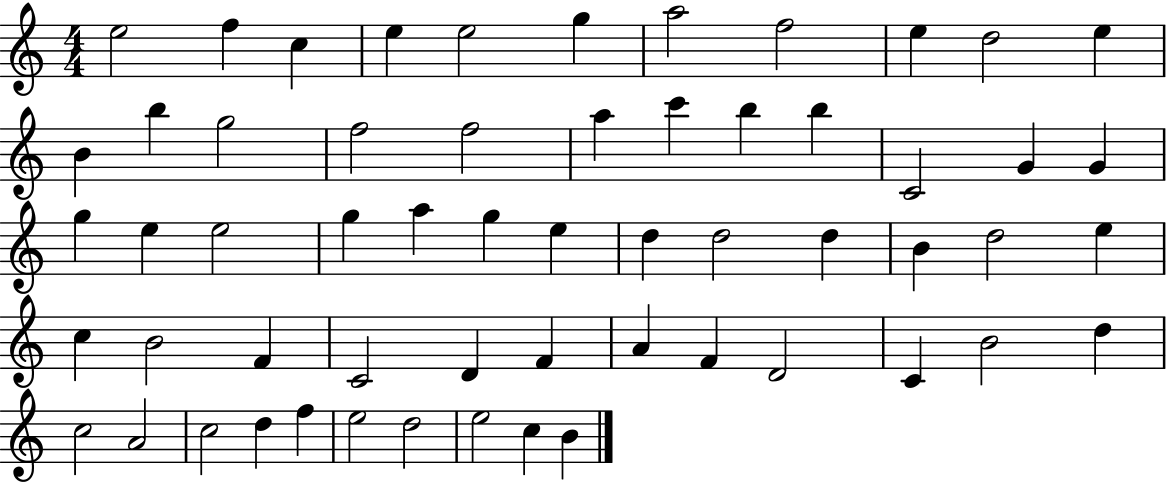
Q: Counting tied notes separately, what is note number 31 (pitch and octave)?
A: D5